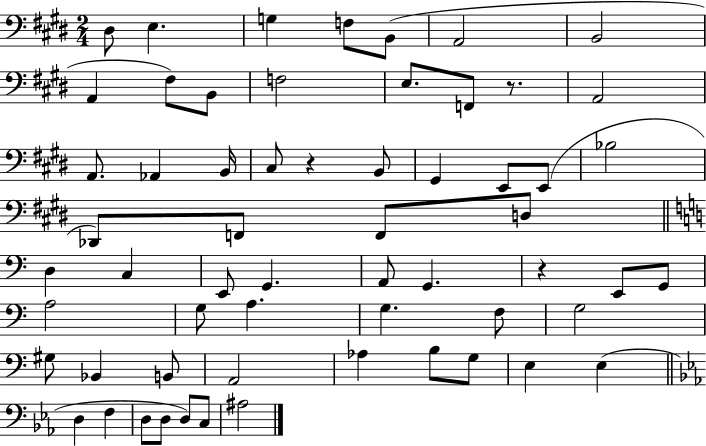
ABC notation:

X:1
T:
M:2/4
L:1/8
K:E clef=bass
D, E,3 | =G,2 =F, (B,, | A,,4 | B,,4 |
A,,2 F,) B,, | =F,4 | E,3/2 =F,, z3/2 | A,,4 |
A,,3/2 _A,,2 B,,/2 | C, z2 B,, | G,,2 E,, (E,, | _B,4 |
_D,,) =F,, =F,, =D, ||
K:C clef=bass
D,2 C,2 | E,, G,,3 | A,, G,,3 | z2 E,, G,, |
A,4 | G, A,3 | G,3 F, | G,4 |
^G, _B,,2 =B,, | A,,4 | _A,2 B, G, | E,2 (E,2 ||
K:Cm clef=bass
D,2 F,2 | D, D, D,) C, | ^A,4 |]